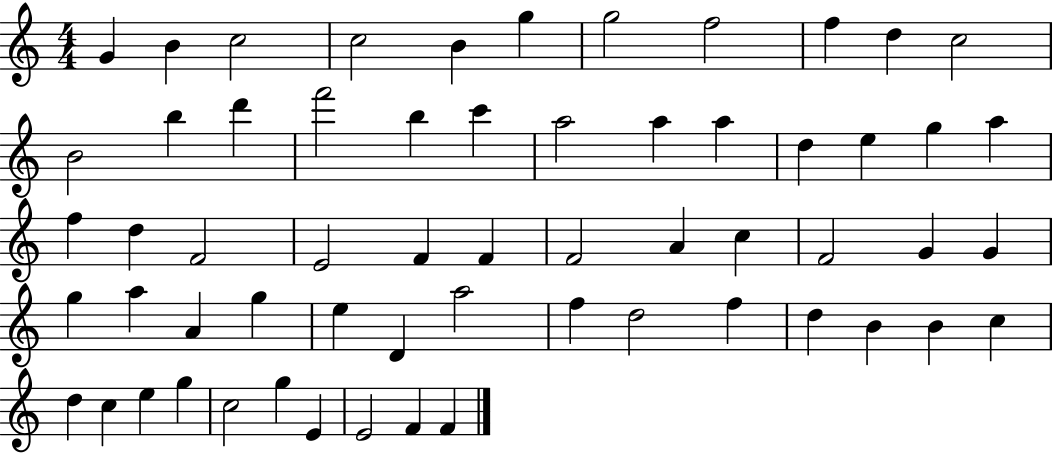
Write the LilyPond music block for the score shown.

{
  \clef treble
  \numericTimeSignature
  \time 4/4
  \key c \major
  g'4 b'4 c''2 | c''2 b'4 g''4 | g''2 f''2 | f''4 d''4 c''2 | \break b'2 b''4 d'''4 | f'''2 b''4 c'''4 | a''2 a''4 a''4 | d''4 e''4 g''4 a''4 | \break f''4 d''4 f'2 | e'2 f'4 f'4 | f'2 a'4 c''4 | f'2 g'4 g'4 | \break g''4 a''4 a'4 g''4 | e''4 d'4 a''2 | f''4 d''2 f''4 | d''4 b'4 b'4 c''4 | \break d''4 c''4 e''4 g''4 | c''2 g''4 e'4 | e'2 f'4 f'4 | \bar "|."
}